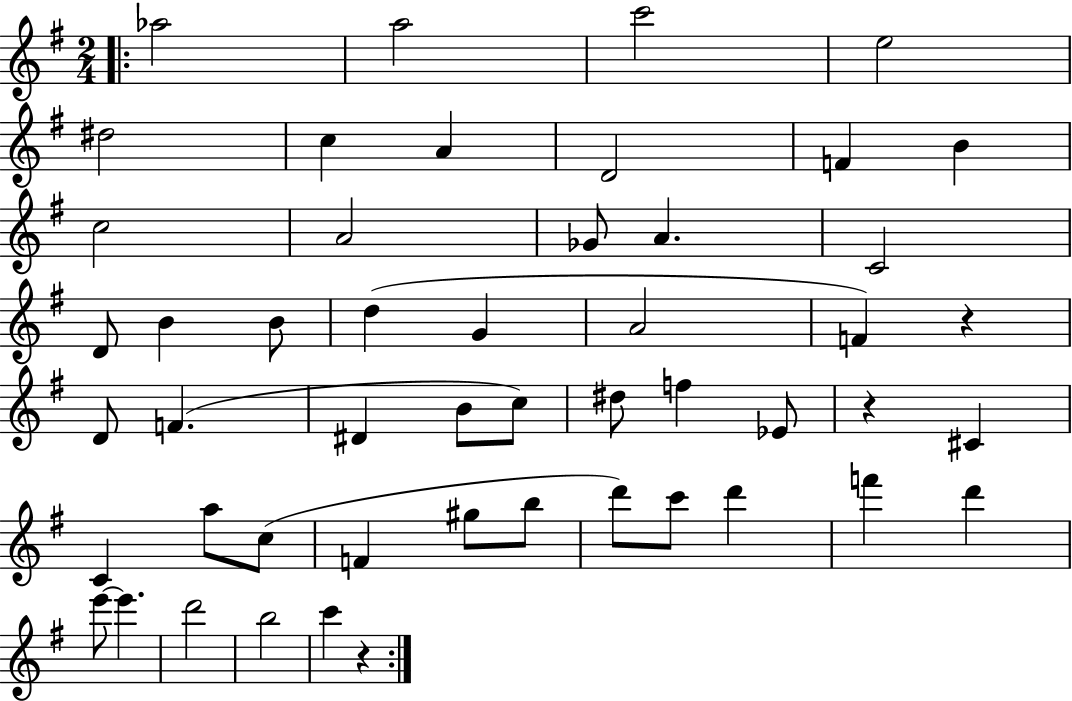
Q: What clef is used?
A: treble